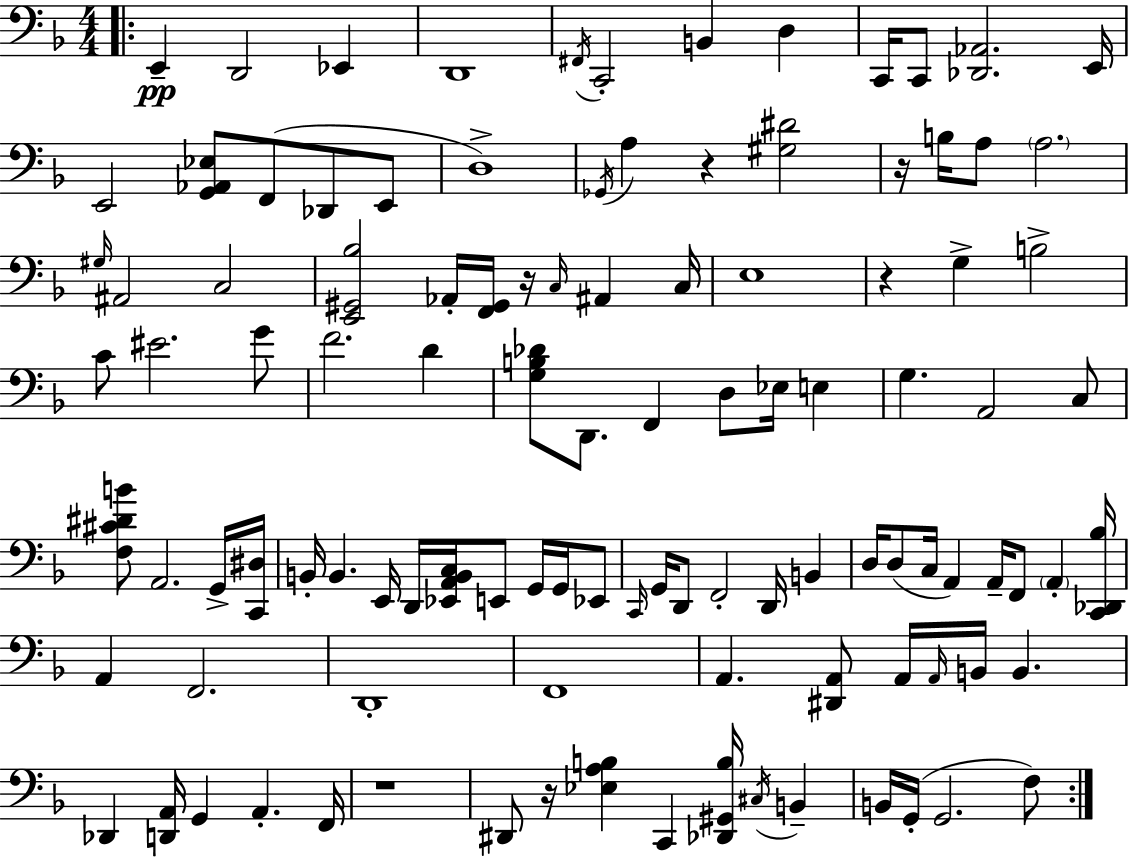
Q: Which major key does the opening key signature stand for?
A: F major